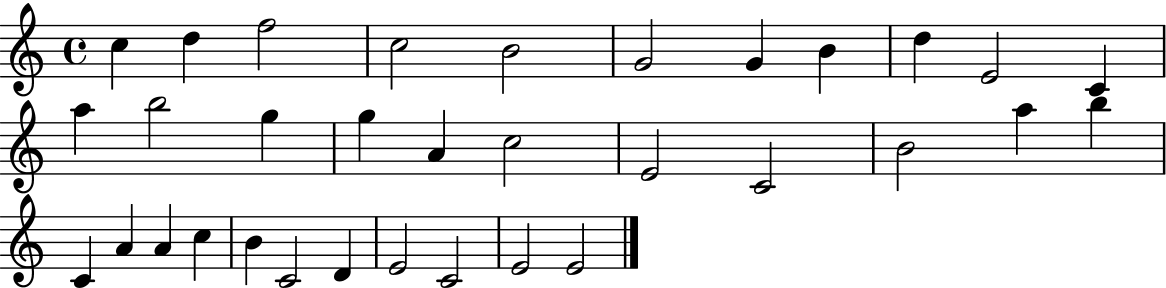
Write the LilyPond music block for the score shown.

{
  \clef treble
  \time 4/4
  \defaultTimeSignature
  \key c \major
  c''4 d''4 f''2 | c''2 b'2 | g'2 g'4 b'4 | d''4 e'2 c'4 | \break a''4 b''2 g''4 | g''4 a'4 c''2 | e'2 c'2 | b'2 a''4 b''4 | \break c'4 a'4 a'4 c''4 | b'4 c'2 d'4 | e'2 c'2 | e'2 e'2 | \break \bar "|."
}